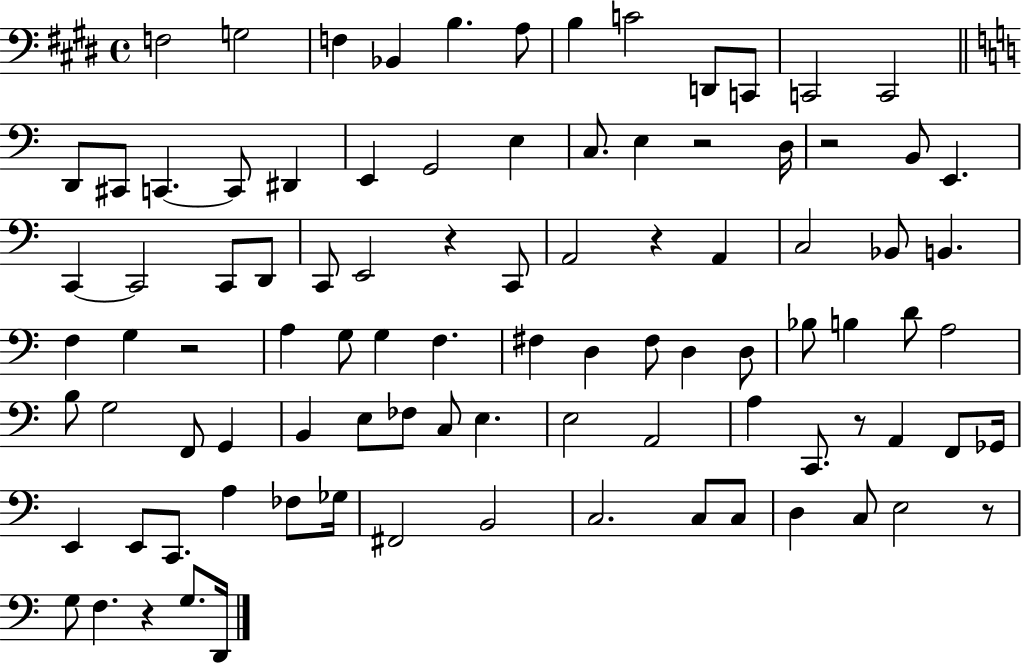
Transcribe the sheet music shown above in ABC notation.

X:1
T:
M:C
L:1/8
K:E clef=bass
=F,4 =G,4 | =F,2 _B,,2 =B,3 A, | B,2 =C4 =D,, =C,, | =C,,4 =C,,4 ||
K:C clef=bass
D,, ^C,, =C,,3- =C,, ^D,,2 | E,,2 G,,4 E,2 | C,3/2 E,2 z4 D,/2 | z4 B,, E,,3 |
C,,2- C,,4 C,, D,, | C,, E,,4 z2 C,, | A,,4 z2 A,,2 | C,4 _B,, =B,,3 |
F,2 G,2 z4 | A,2 G, G,2 F,3 | ^F,2 D,2 ^F, D,2 D, | _B, =B,2 D A,4 |
B, G,4 F,, G,,2 | B,,2 E, _F, C, E,3 | E,4 A,,4 | A,2 C,,3/2 z A,,2 F,, _G,,/2 |
E,,2 E,, C,,3/2 A,2 _F, _G,/2 | ^F,,4 B,,4 | C,6 C, C, | D,2 C, E,4 z |
G, F,3 z2 G,3/2 D,,/2 |]